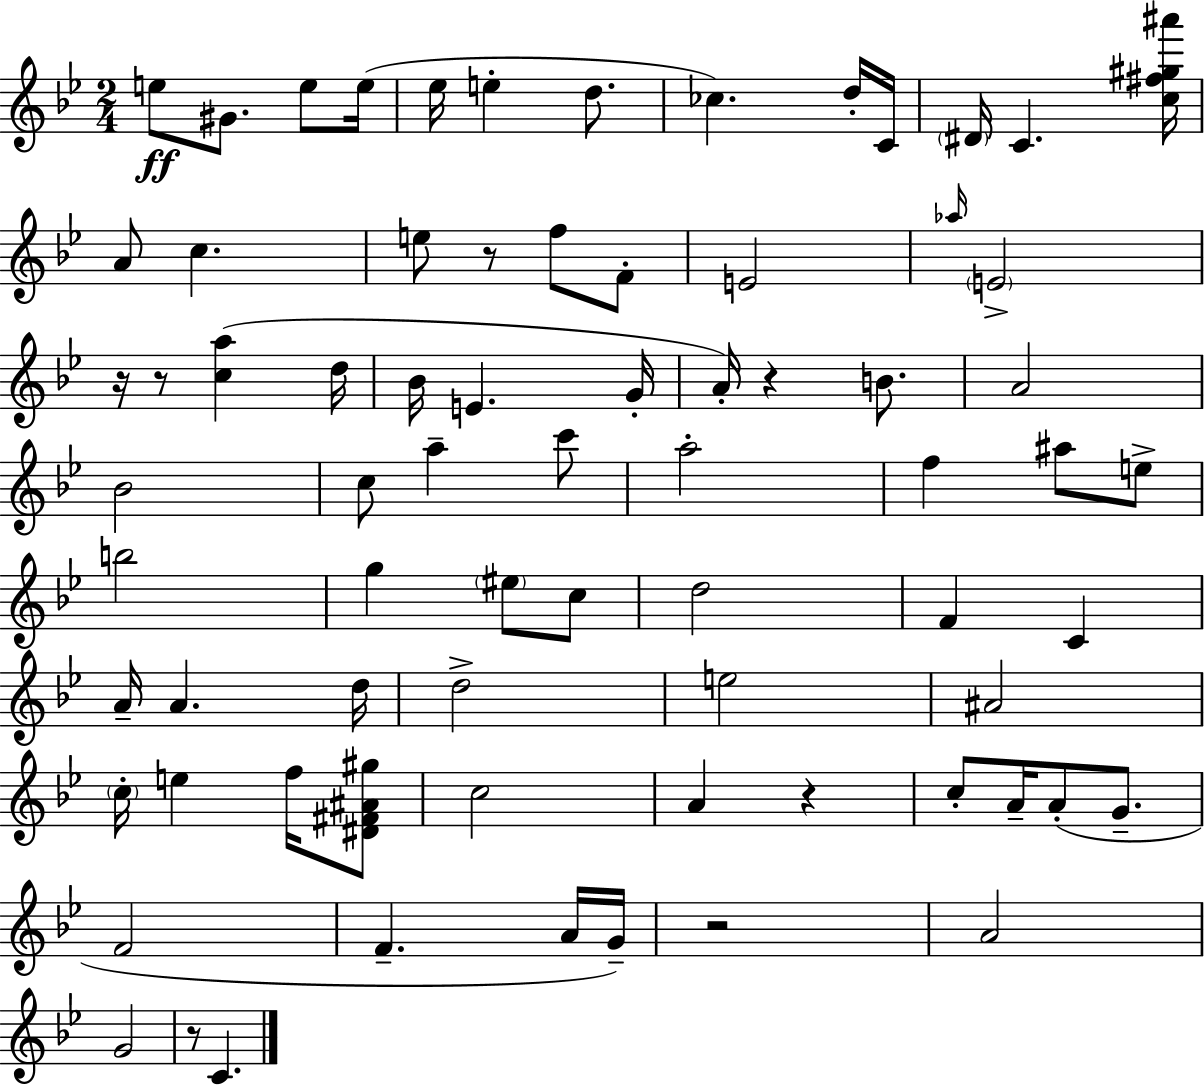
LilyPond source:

{
  \clef treble
  \numericTimeSignature
  \time 2/4
  \key bes \major
  e''8\ff gis'8. e''8 e''16( | ees''16 e''4-. d''8. | ces''4.) d''16-. c'16 | \parenthesize dis'16 c'4. <c'' fis'' gis'' ais'''>16 | \break a'8 c''4. | e''8 r8 f''8 f'8-. | e'2 | \grace { aes''16 } \parenthesize e'2-> | \break r16 r8 <c'' a''>4( d''16 | bes'16 e'4. g'16-. | a'16-.) r4 b'8. | a'2 | \break bes'2 | c''8 a''4-- c'''8 | a''2-. | f''4 ais''8 e''8-> | \break b''2 | g''4 \parenthesize eis''8 c''8 | d''2 | f'4 c'4 | \break a'16-- a'4. d''16 | d''2-> | e''2 | ais'2 | \break \parenthesize c''16-. e''4 f''16 <dis' fis' ais' gis''>8 | c''2 | a'4 r4 | c''8-. a'16-- a'8-.( g'8.-- | \break f'2 | f'4.-- a'16 g'16--) | r2 | a'2 | \break g'2 | r8 c'4. | \bar "|."
}